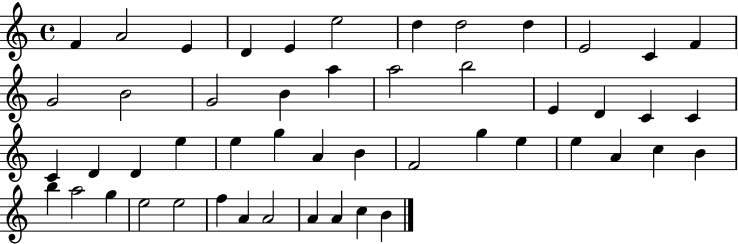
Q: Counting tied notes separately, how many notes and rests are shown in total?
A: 50